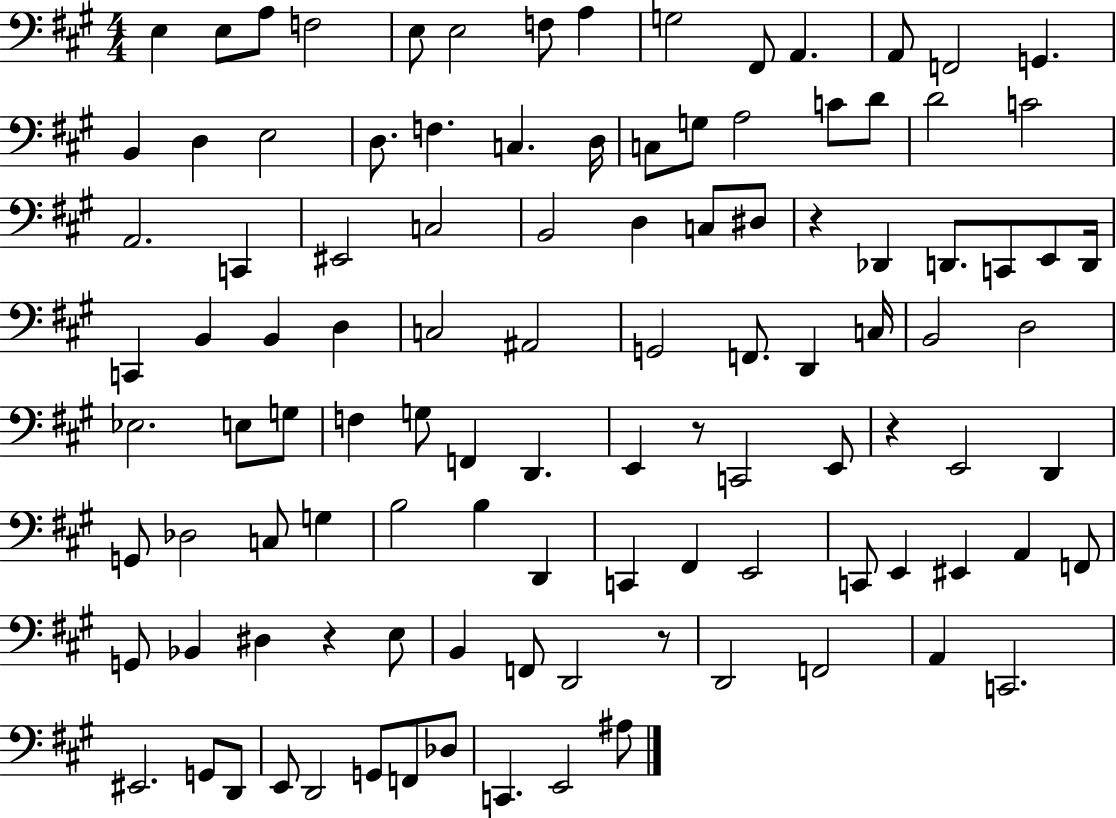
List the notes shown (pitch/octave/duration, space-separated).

E3/q E3/e A3/e F3/h E3/e E3/h F3/e A3/q G3/h F#2/e A2/q. A2/e F2/h G2/q. B2/q D3/q E3/h D3/e. F3/q. C3/q. D3/s C3/e G3/e A3/h C4/e D4/e D4/h C4/h A2/h. C2/q E#2/h C3/h B2/h D3/q C3/e D#3/e R/q Db2/q D2/e. C2/e E2/e D2/s C2/q B2/q B2/q D3/q C3/h A#2/h G2/h F2/e. D2/q C3/s B2/h D3/h Eb3/h. E3/e G3/e F3/q G3/e F2/q D2/q. E2/q R/e C2/h E2/e R/q E2/h D2/q G2/e Db3/h C3/e G3/q B3/h B3/q D2/q C2/q F#2/q E2/h C2/e E2/q E#2/q A2/q F2/e G2/e Bb2/q D#3/q R/q E3/e B2/q F2/e D2/h R/e D2/h F2/h A2/q C2/h. E#2/h. G2/e D2/e E2/e D2/h G2/e F2/e Db3/e C2/q. E2/h A#3/e